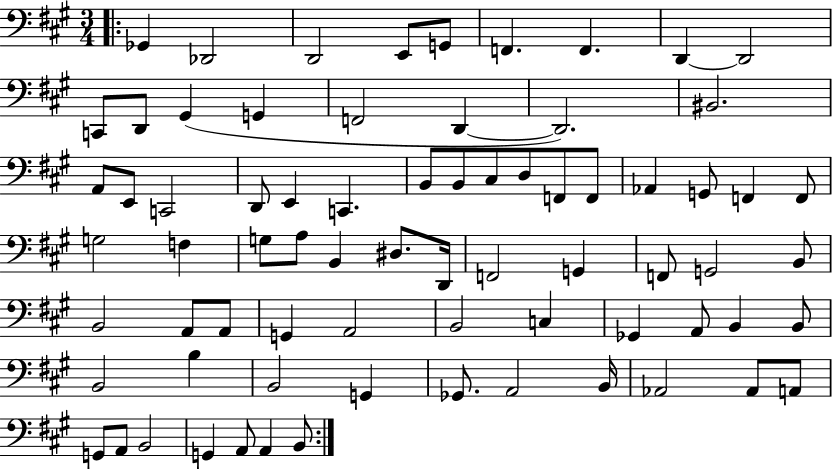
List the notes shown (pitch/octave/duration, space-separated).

Gb2/q Db2/h D2/h E2/e G2/e F2/q. F2/q. D2/q D2/h C2/e D2/e G#2/q G2/q F2/h D2/q D2/h. B#2/h. A2/e E2/e C2/h D2/e E2/q C2/q. B2/e B2/e C#3/e D3/e F2/e F2/e Ab2/q G2/e F2/q F2/e G3/h F3/q G3/e A3/e B2/q D#3/e. D2/s F2/h G2/q F2/e G2/h B2/e B2/h A2/e A2/e G2/q A2/h B2/h C3/q Gb2/q A2/e B2/q B2/e B2/h B3/q B2/h G2/q Gb2/e. A2/h B2/s Ab2/h Ab2/e A2/e G2/e A2/e B2/h G2/q A2/e A2/q B2/e